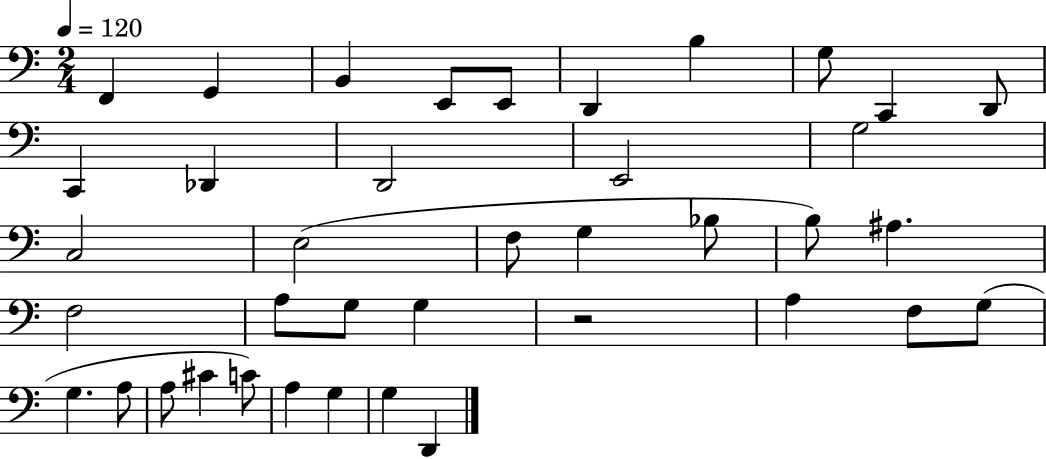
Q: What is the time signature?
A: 2/4